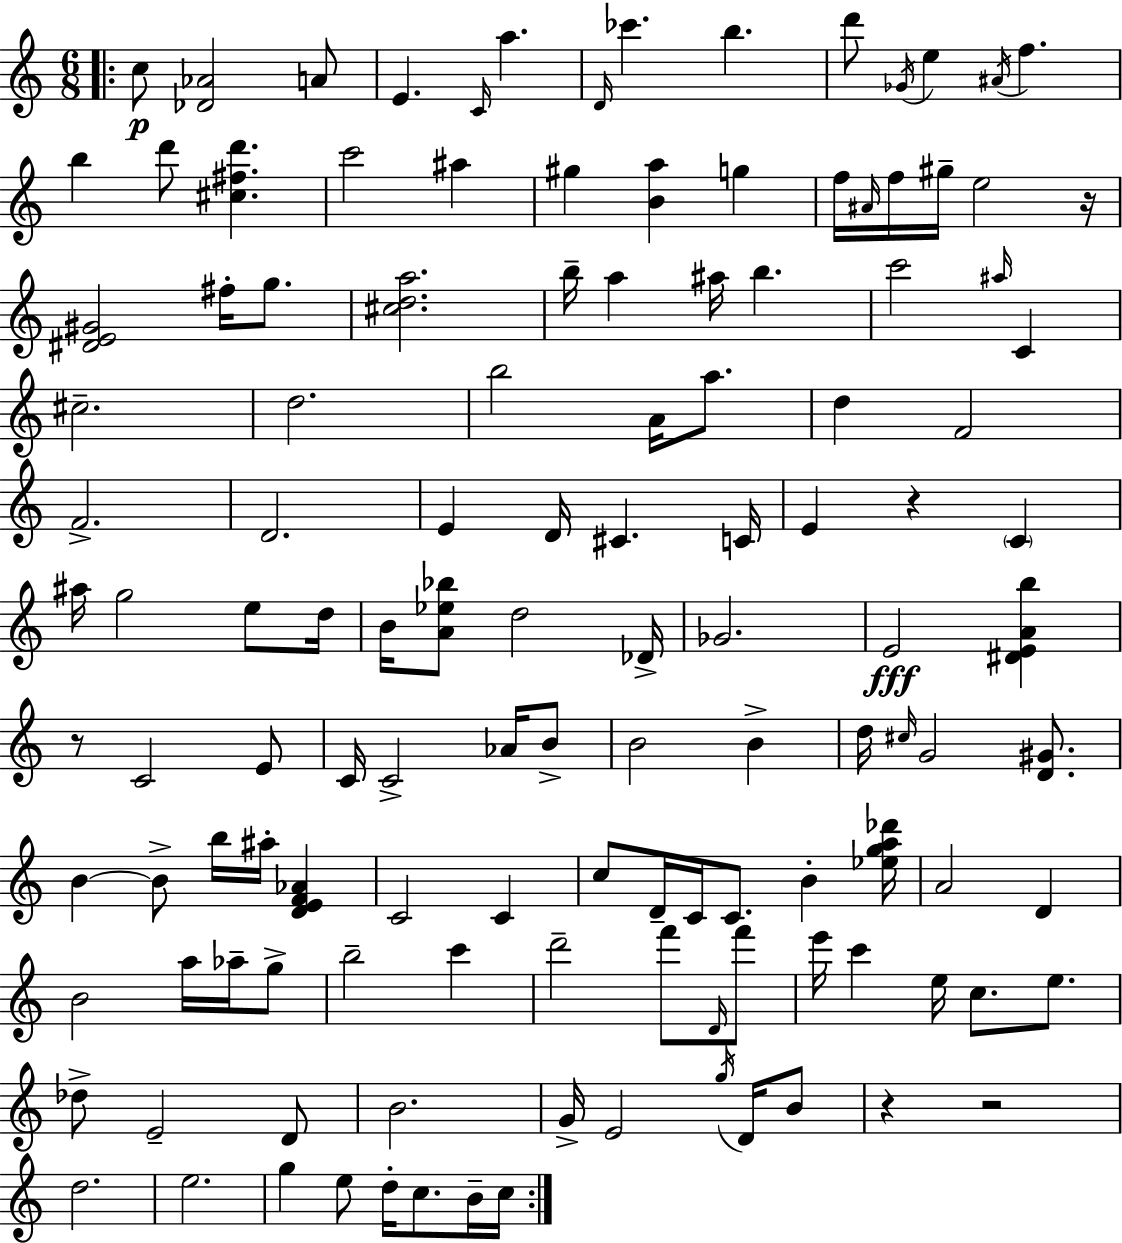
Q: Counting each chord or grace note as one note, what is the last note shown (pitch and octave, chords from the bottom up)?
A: C5